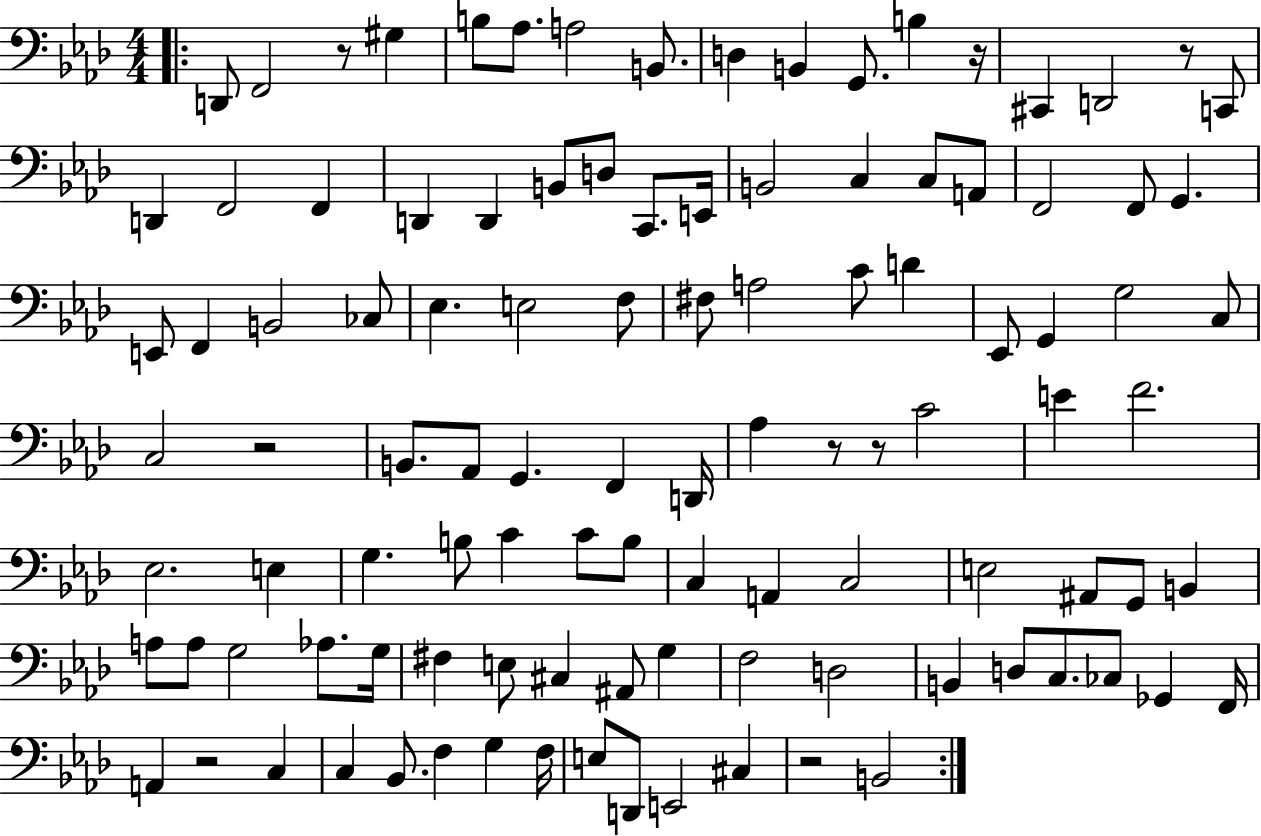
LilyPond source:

{
  \clef bass
  \numericTimeSignature
  \time 4/4
  \key aes \major
  \repeat volta 2 { \bar ".|:" d,8 f,2 r8 gis4 | b8 aes8. a2 b,8. | d4 b,4 g,8. b4 r16 | cis,4 d,2 r8 c,8 | \break d,4 f,2 f,4 | d,4 d,4 b,8 d8 c,8. e,16 | b,2 c4 c8 a,8 | f,2 f,8 g,4. | \break e,8 f,4 b,2 ces8 | ees4. e2 f8 | fis8 a2 c'8 d'4 | ees,8 g,4 g2 c8 | \break c2 r2 | b,8. aes,8 g,4. f,4 d,16 | aes4 r8 r8 c'2 | e'4 f'2. | \break ees2. e4 | g4. b8 c'4 c'8 b8 | c4 a,4 c2 | e2 ais,8 g,8 b,4 | \break a8 a8 g2 aes8. g16 | fis4 e8 cis4 ais,8 g4 | f2 d2 | b,4 d8 c8. ces8 ges,4 f,16 | \break a,4 r2 c4 | c4 bes,8. f4 g4 f16 | e8 d,8 e,2 cis4 | r2 b,2 | \break }
}